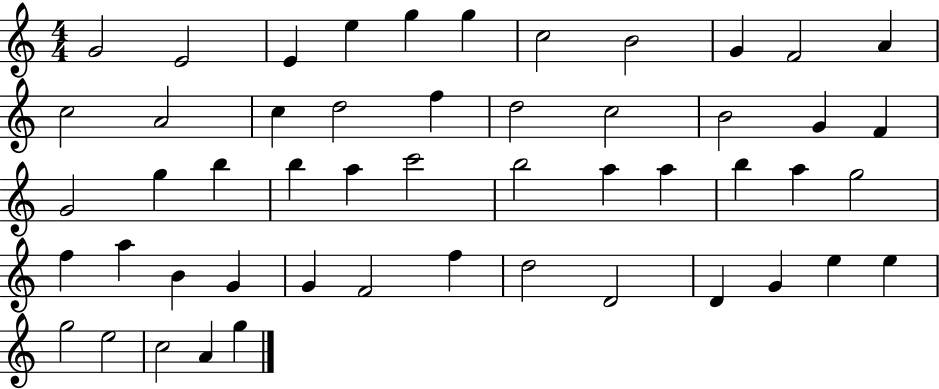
X:1
T:
M:4/4
L:1/8
K:C
G4 E4 | E2 e2 g2 g2 | c4 B4 | G2 F4 A2 |
c4 A4 | c2 d4 f2 | d4 c4 | B4 G2 F2 |
G4 g2 b2 | b2 a2 c'4 | b4 a2 a2 | b2 a2 g4 |
f2 a2 B2 G2 | G2 F4 f2 | d4 D4 | D2 G2 e2 e2 |
g4 e4 | c4 A2 g2 |]